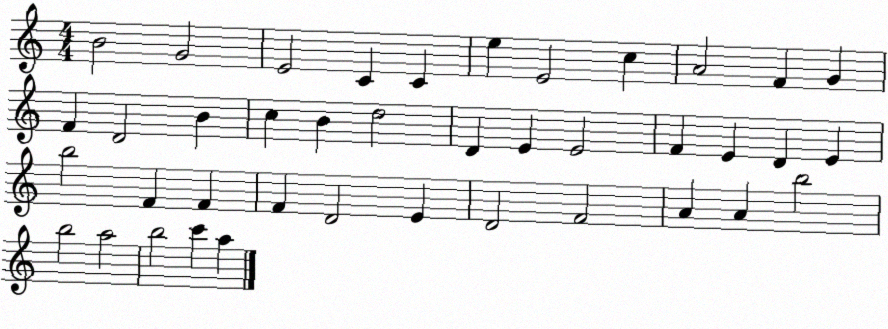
X:1
T:
M:4/4
L:1/8
K:C
B4 G4 | E4 C2 C2 | e2 E4 c2 | A4 F2 G2 |
F2 D4 B2 | c2 B2 d4 | D2 E2 E4 | F2 E2 D2 E2 |
b4 F2 F2 | F2 D4 E2 | D4 F4 | A2 A2 b4 |
b4 a4 | b4 c'2 a2 |]